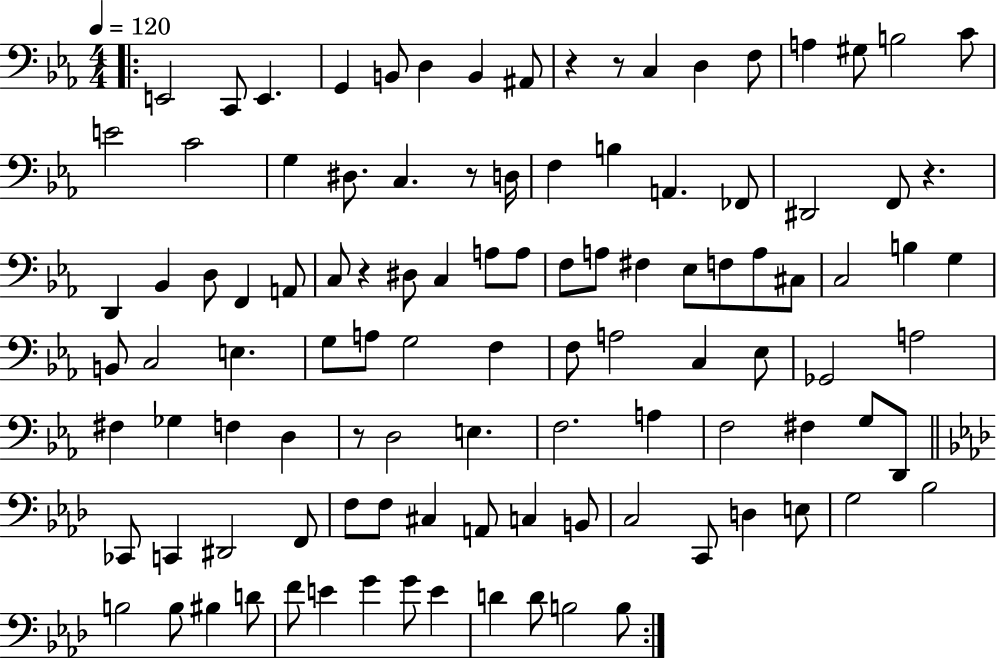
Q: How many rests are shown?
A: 6